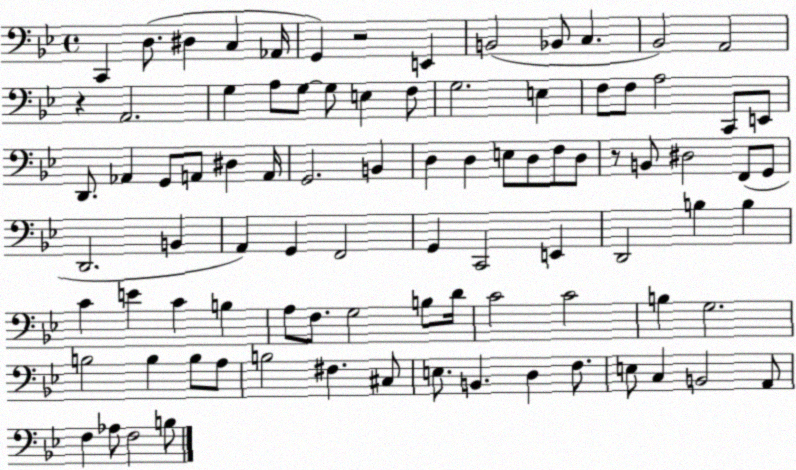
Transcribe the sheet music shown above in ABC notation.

X:1
T:
M:C
L:1/8
K:Bb clef=bass
C,,2 (D,3/2 ^D,2 C,2 _A,,/2 | G,,2) z4 =E,,2 | (=B,,4 _B,, C,3 | B,,4) A,,4 |
z2 A,,6 | G,2 A, G,- G, =E,2 F, | G,6 =E,2 | F, F, A,4 C,, =E,, |
D,,3/2 _A,,2 G,, =A,, ^D,2 =A,,/2 | G,,6 =B,,2 | D,2 D,2 =E, D, F, D, | z =B,, ^D,4 (F,, G,, |
D,,6 =B,,2 | A,,2) G,,2 F,,4 | G,,2 C,,4 =E,,2 | D,,4 =B,2 =B,2 |
C2 =E2 C2 =B,2 | A, F,3/2 G,4 =B, D/2 | C4 C4 | =B,2 G,6 |
=B,4 =B,2 =B, A, | =B,4 ^F,3 ^C, | =E,3/2 =B,,3 D,2 F,3/2 | =E, C,2 =B,,4 A,, |
F,2 _A, F,4 =B, |]